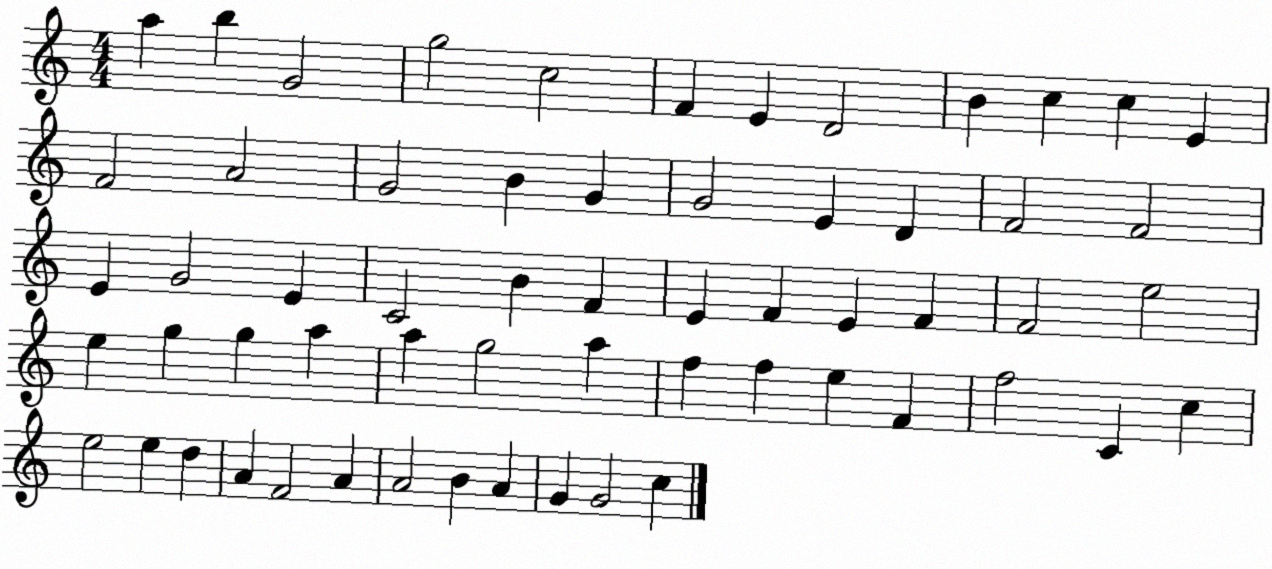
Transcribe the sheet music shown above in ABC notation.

X:1
T:
M:4/4
L:1/8
K:C
a2 b2 G4 | g4 c4 | F2 E2 D4 | B2 c2 c2 E2 |
F4 A4 | G4 B2 G2 | G4 E2 D2 | F4 F4 |
E2 G4 E2 | C4 B2 F2 | E2 F2 E2 F2 | F4 e4 |
e2 g2 g2 a2 | a2 g4 a2 | f2 f2 e2 F2 | f4 C2 c2 |
e4 e2 d2 | A2 F4 A2 | A4 B2 A2 | G2 G4 c2 |]